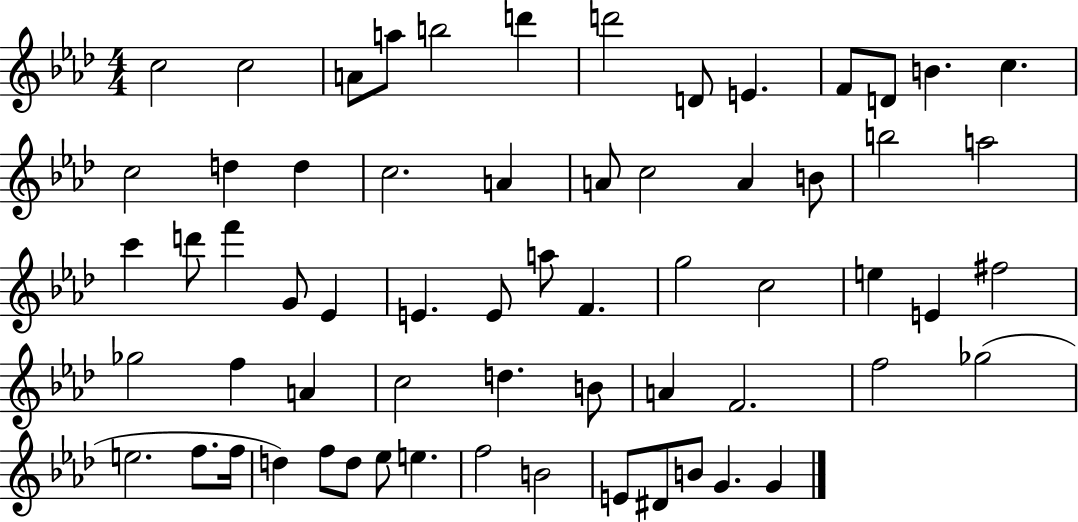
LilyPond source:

{
  \clef treble
  \numericTimeSignature
  \time 4/4
  \key aes \major
  c''2 c''2 | a'8 a''8 b''2 d'''4 | d'''2 d'8 e'4. | f'8 d'8 b'4. c''4. | \break c''2 d''4 d''4 | c''2. a'4 | a'8 c''2 a'4 b'8 | b''2 a''2 | \break c'''4 d'''8 f'''4 g'8 ees'4 | e'4. e'8 a''8 f'4. | g''2 c''2 | e''4 e'4 fis''2 | \break ges''2 f''4 a'4 | c''2 d''4. b'8 | a'4 f'2. | f''2 ges''2( | \break e''2. f''8. f''16 | d''4) f''8 d''8 ees''8 e''4. | f''2 b'2 | e'8 dis'8 b'8 g'4. g'4 | \break \bar "|."
}